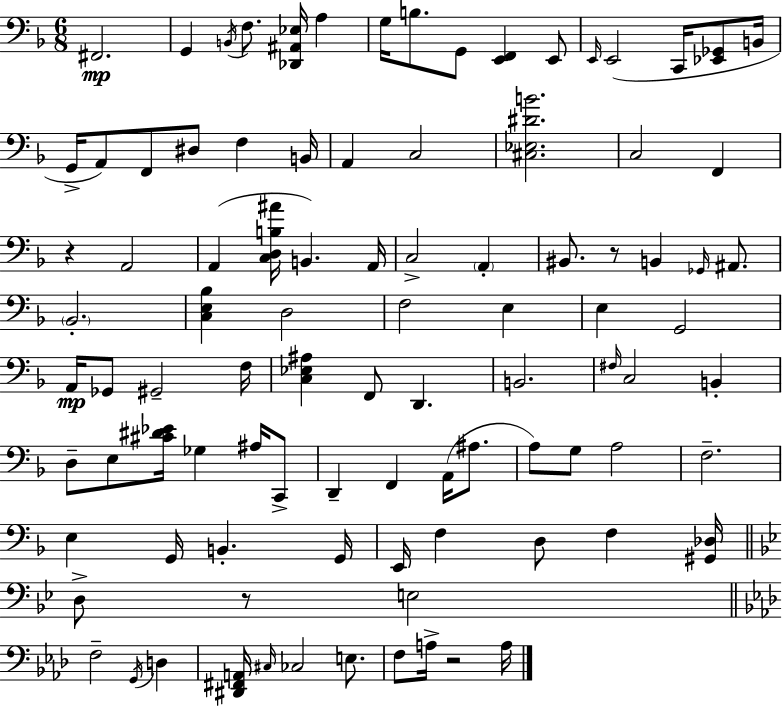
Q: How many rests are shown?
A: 4